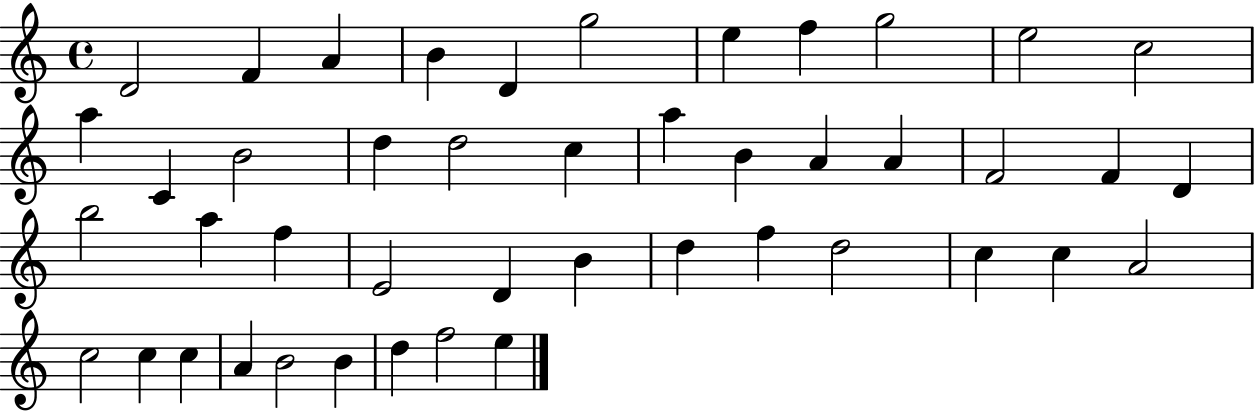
{
  \clef treble
  \time 4/4
  \defaultTimeSignature
  \key c \major
  d'2 f'4 a'4 | b'4 d'4 g''2 | e''4 f''4 g''2 | e''2 c''2 | \break a''4 c'4 b'2 | d''4 d''2 c''4 | a''4 b'4 a'4 a'4 | f'2 f'4 d'4 | \break b''2 a''4 f''4 | e'2 d'4 b'4 | d''4 f''4 d''2 | c''4 c''4 a'2 | \break c''2 c''4 c''4 | a'4 b'2 b'4 | d''4 f''2 e''4 | \bar "|."
}